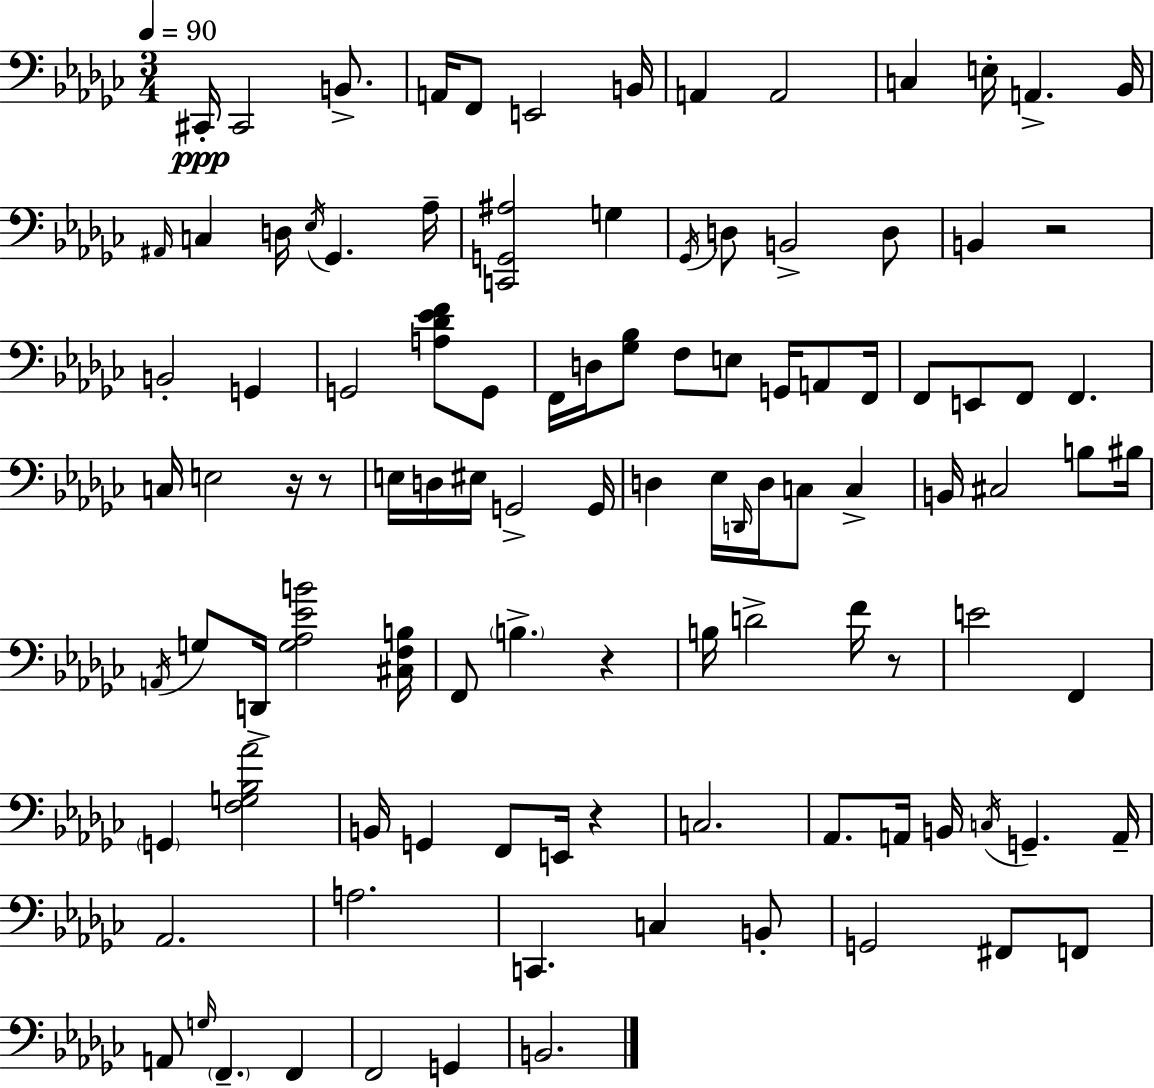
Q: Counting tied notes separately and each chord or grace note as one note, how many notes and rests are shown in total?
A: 106